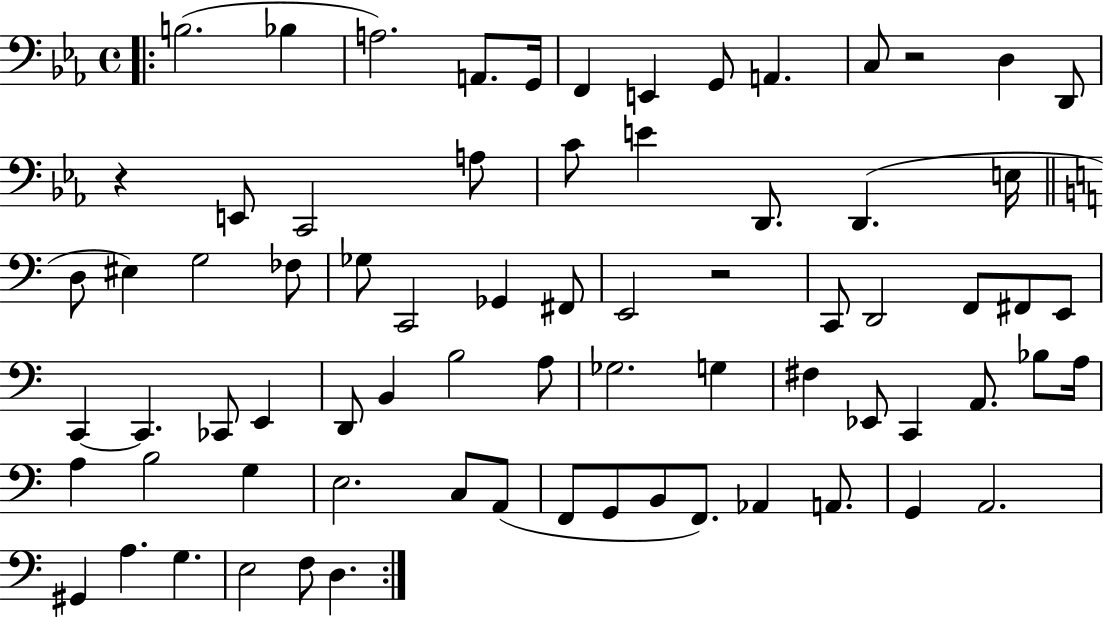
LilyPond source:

{
  \clef bass
  \time 4/4
  \defaultTimeSignature
  \key ees \major
  \repeat volta 2 { \bar ".|:" b2.( bes4 | a2.) a,8. g,16 | f,4 e,4 g,8 a,4. | c8 r2 d4 d,8 | \break r4 e,8 c,2 a8 | c'8 e'4 d,8. d,4.( e16 | \bar "||" \break \key a \minor d8 eis4) g2 fes8 | ges8 c,2 ges,4 fis,8 | e,2 r2 | c,8 d,2 f,8 fis,8 e,8 | \break c,4~ c,4. ces,8 e,4 | d,8 b,4 b2 a8 | ges2. g4 | fis4 ees,8 c,4 a,8. bes8 a16 | \break a4 b2 g4 | e2. c8 a,8( | f,8 g,8 b,8 f,8.) aes,4 a,8. | g,4 a,2. | \break gis,4 a4. g4. | e2 f8 d4. | }
}